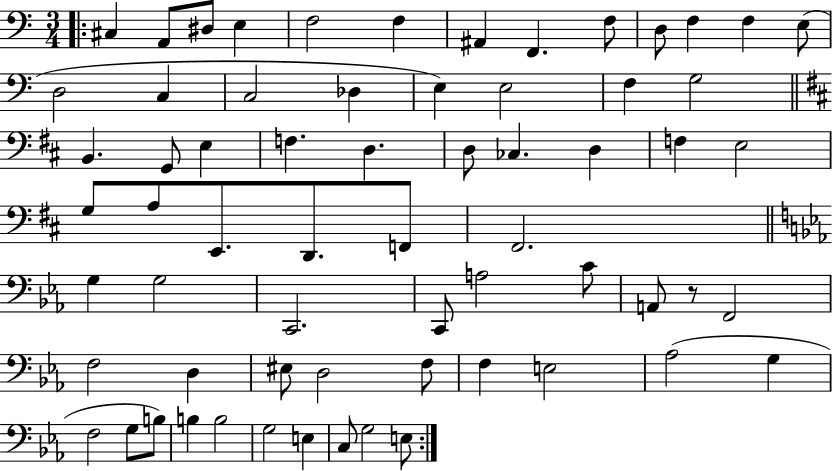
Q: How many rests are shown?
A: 1